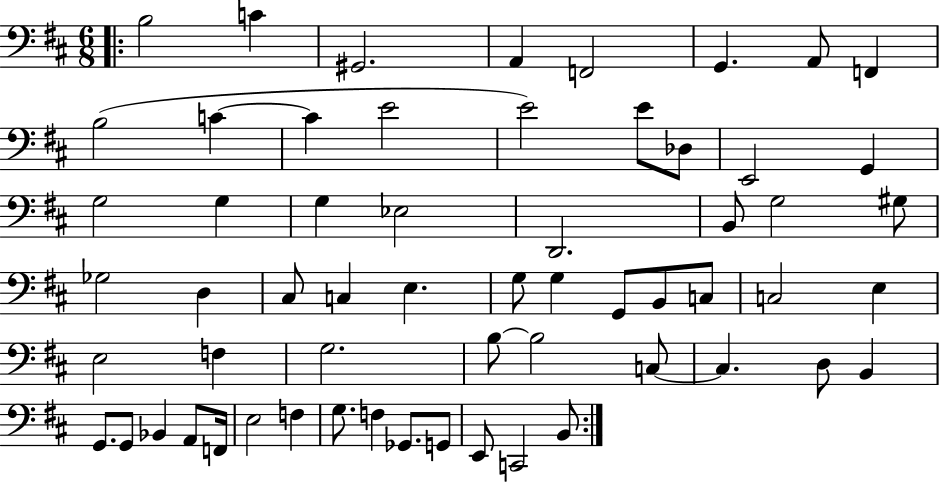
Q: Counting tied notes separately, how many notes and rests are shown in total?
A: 60